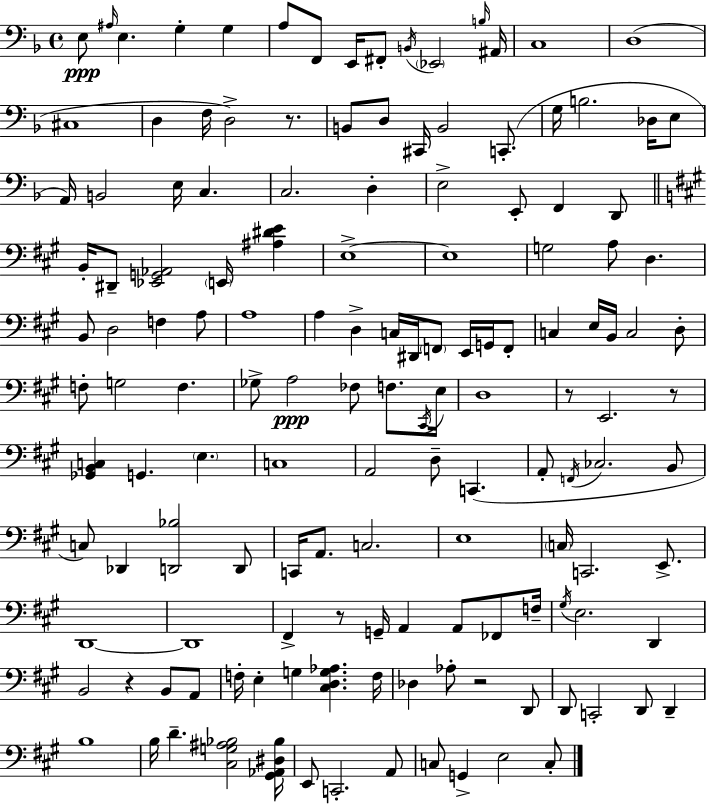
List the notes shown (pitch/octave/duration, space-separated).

E3/e {A#3/s} E3/q. G3/q G3/q A3/e F2/e E2/s F#2/e {B2/s} Eb2/h {B3/s} A#2/s C3/w D3/w C#3/w D3/q F3/s D3/h R/e. B2/e D3/e C#2/s B2/h C2/e. G3/s B3/h. Db3/s E3/e A2/s B2/h E3/s C3/q. C3/h. D3/q E3/h E2/e F2/q D2/e B2/s D#2/e [Eb2,G2,Ab2]/h E2/s [A#3,D#4,E4]/q E3/w E3/w G3/h A3/e D3/q. B2/e D3/h F3/q A3/e A3/w A3/q D3/q C3/s D#2/s F2/e E2/s G2/s F2/e C3/q E3/s B2/s C3/h D3/e F3/e G3/h F3/q. Gb3/e A3/h Fb3/e F3/e. {C#2/s} E3/s D3/w R/e E2/h. R/e [Gb2,B2,C3]/q G2/q. E3/q. C3/w A2/h D3/e C2/q. A2/e {F2/s} Cb3/h. B2/e C3/e Db2/q [D2,Bb3]/h D2/e C2/s A2/e. C3/h. E3/w C3/s C2/h. E2/e. D2/w D2/w F#2/q R/e G2/s A2/q A2/e Fb2/e F3/s {G#3/s} E3/h. D2/q B2/h R/q B2/e A2/e F3/s E3/q G3/q [C#3,D3,G3,Ab3]/q. F3/s Db3/q Ab3/e R/h D2/e D2/e C2/h D2/e D2/q B3/w B3/s D4/q. [C#3,G3,A#3,Bb3]/h [G#2,Ab2,D#3,Bb3]/s E2/e C2/h. A2/e C3/e G2/q E3/h C3/e